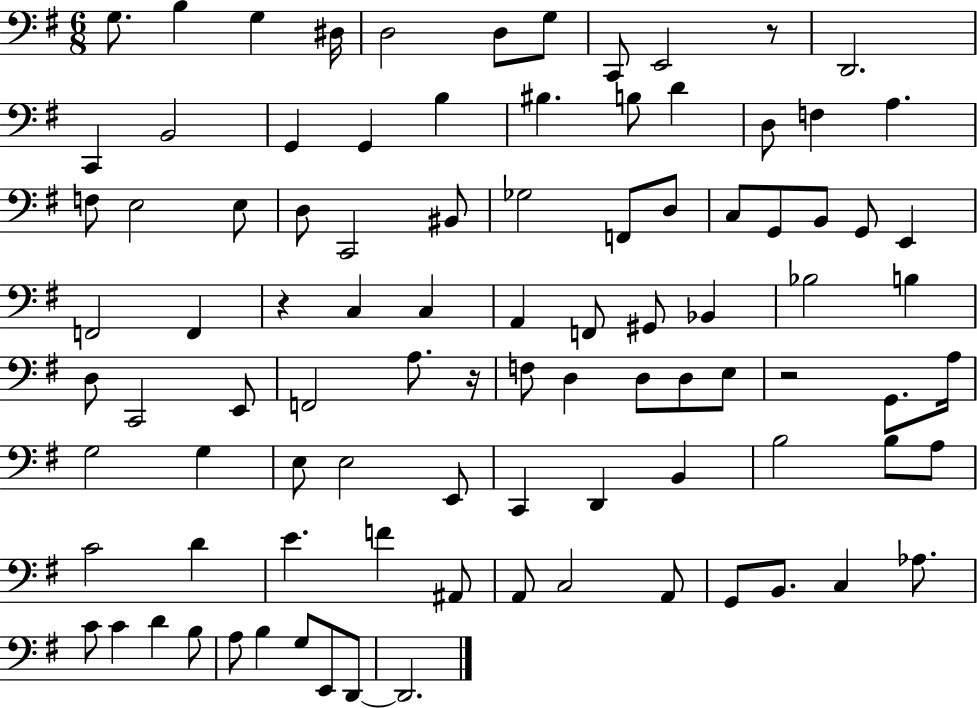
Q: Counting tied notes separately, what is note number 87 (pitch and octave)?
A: G3